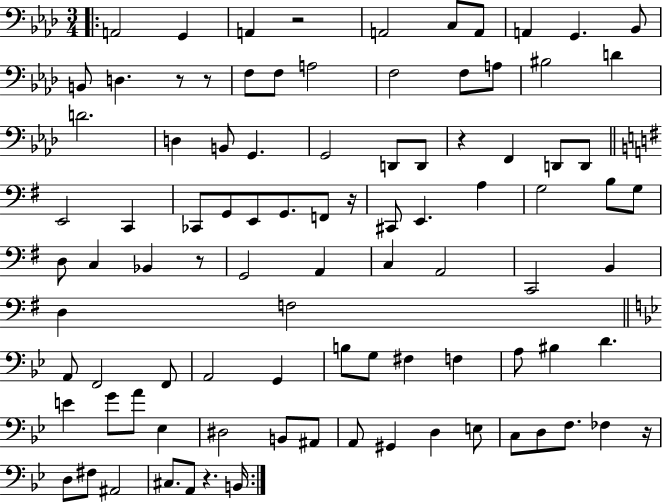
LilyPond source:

{
  \clef bass
  \numericTimeSignature
  \time 3/4
  \key aes \major
  \repeat volta 2 { \bar ".|:" a,2 g,4 | a,4 r2 | a,2 c8 a,8 | a,4 g,4. bes,8 | \break b,8 d4. r8 r8 | f8 f8 a2 | f2 f8 a8 | bis2 d'4 | \break d'2. | d4 b,8 g,4. | g,2 d,8 d,8 | r4 f,4 d,8 d,8 | \break \bar "||" \break \key g \major e,2 c,4 | ces,8 g,8 e,8 g,8. f,8 r16 | cis,8 e,4. a4 | g2 b8 g8 | \break d8 c4 bes,4 r8 | g,2 a,4 | c4 a,2 | c,2 b,4 | \break d4 f2 | \bar "||" \break \key g \minor a,8 f,2 f,8 | a,2 g,4 | b8 g8 fis4 f4 | a8 bis4 d'4. | \break e'4 g'8 a'8 ees4 | dis2 b,8 ais,8 | a,8 gis,4 d4 e8 | c8 d8 f8. fes4 r16 | \break d8 fis8 ais,2 | cis8. a,8 r4. b,16 | }
}